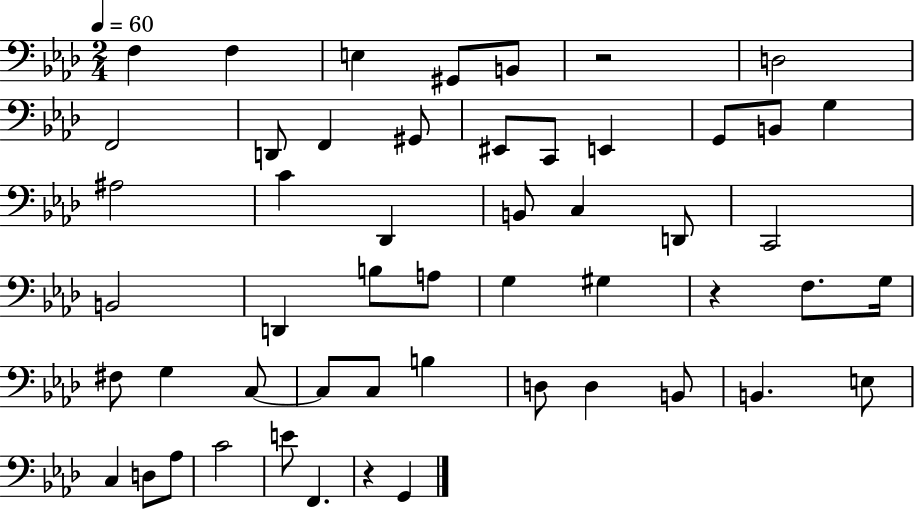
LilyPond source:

{
  \clef bass
  \numericTimeSignature
  \time 2/4
  \key aes \major
  \tempo 4 = 60
  f4 f4 | e4 gis,8 b,8 | r2 | d2 | \break f,2 | d,8 f,4 gis,8 | eis,8 c,8 e,4 | g,8 b,8 g4 | \break ais2 | c'4 des,4 | b,8 c4 d,8 | c,2 | \break b,2 | d,4 b8 a8 | g4 gis4 | r4 f8. g16 | \break fis8 g4 c8~ | c8 c8 b4 | d8 d4 b,8 | b,4. e8 | \break c4 d8 aes8 | c'2 | e'8 f,4. | r4 g,4 | \break \bar "|."
}